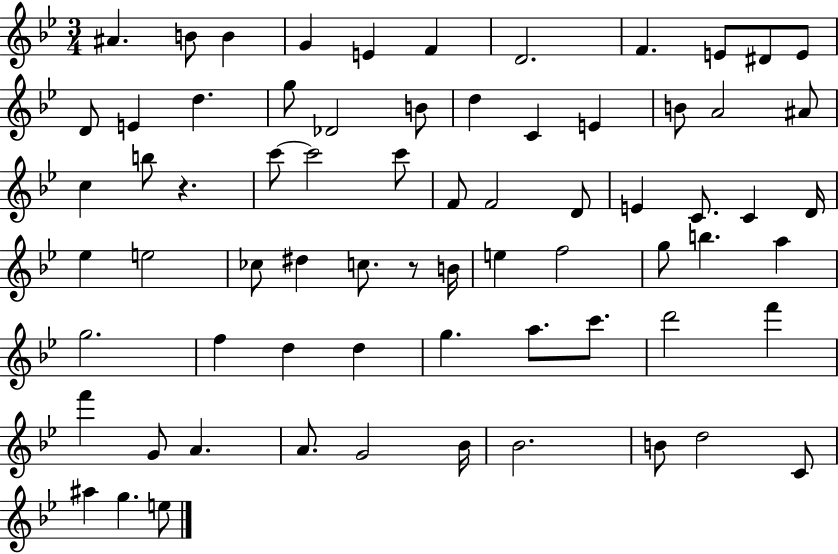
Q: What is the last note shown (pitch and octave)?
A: E5